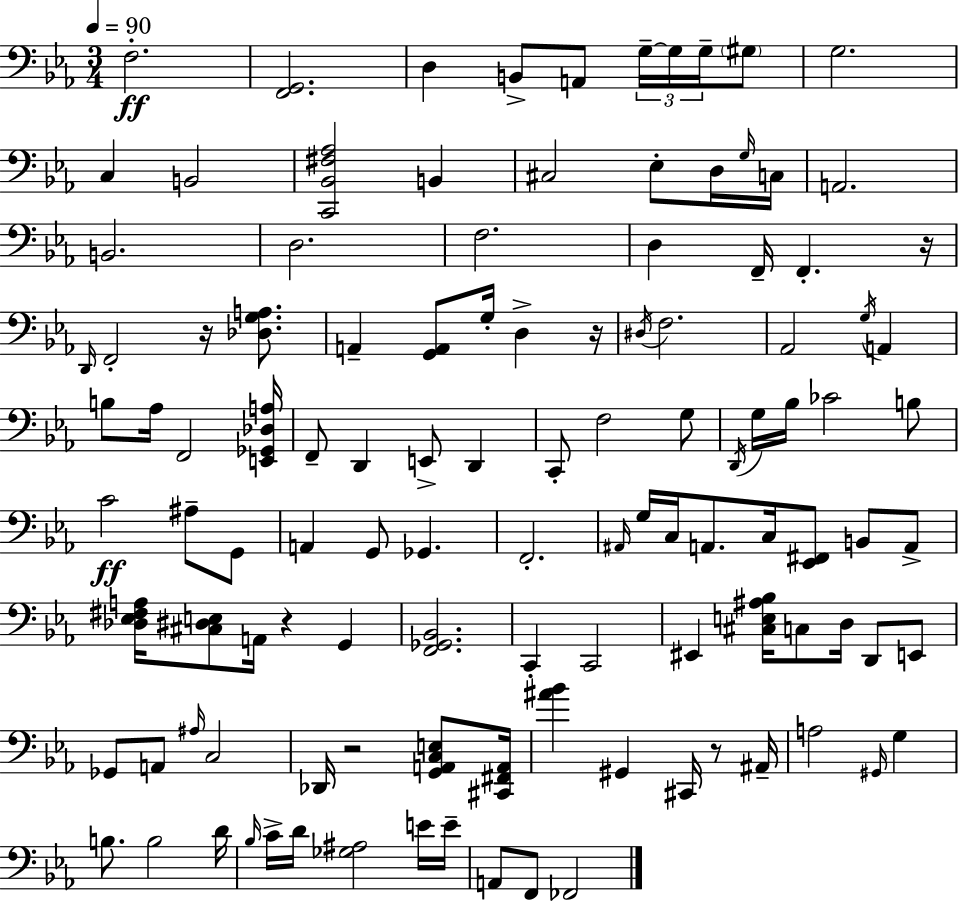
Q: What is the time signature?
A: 3/4